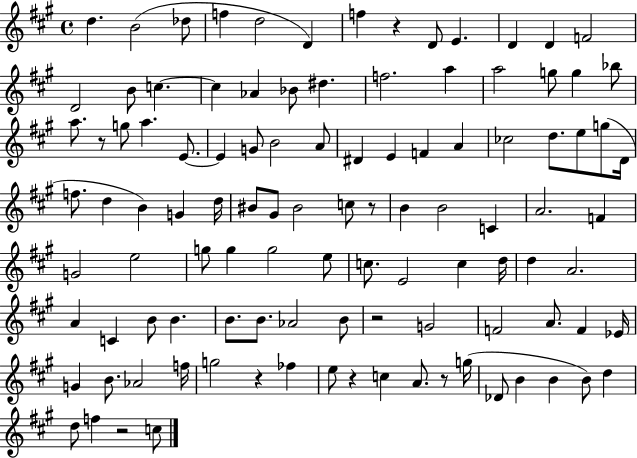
X:1
T:
M:C
L:1/8
K:A
d3 (B4 _d | =f2 d4 D2) | =f2 z2 D E3 | D2 D2 =F4 |
D4 B =c3- | =c2 _A2 _B ^d3 | =f6 a2 | a4 =g =g2 _b |
a3/2 z =g a3 E3/2- | E2 =G B4 A | ^D2 E2 =F2 A2 | _c4 d3/2 e (=g D/2 |
=f3/2 d2 B2) =G2 d/2 | ^B G ^B4 =c z | B2 B4 =C2 | A6 =F2 |
=G4 e4 | =g =g2 =g4 e | =c3/2 E4 =c2 d/2 | d2 A6 |
A2 =C2 B B3 | B3/2 B3/2 _A4 B | z4 =G4 | =F4 A3/2 =F2 _E/2 |
=G2 B3/2 _A4 =f/2 | =g4 z2 _f2 | e z2 =c2 A3/2 z (=g/2 | _D B2 B2 B) =d2 |
d =f2 z4 =c |]